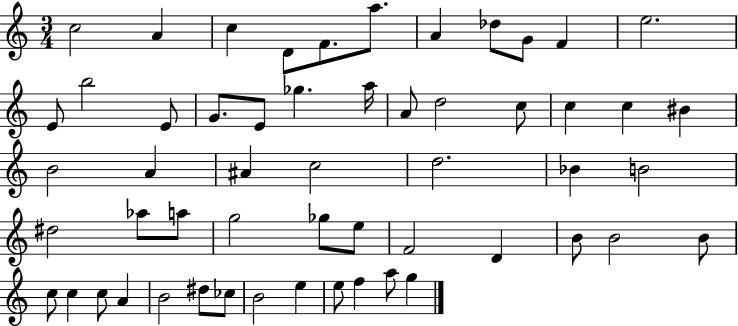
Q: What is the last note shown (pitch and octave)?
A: G5